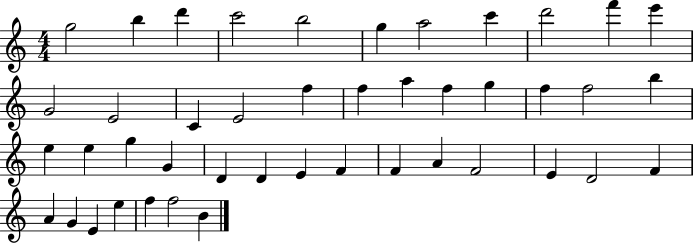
{
  \clef treble
  \numericTimeSignature
  \time 4/4
  \key c \major
  g''2 b''4 d'''4 | c'''2 b''2 | g''4 a''2 c'''4 | d'''2 f'''4 e'''4 | \break g'2 e'2 | c'4 e'2 f''4 | f''4 a''4 f''4 g''4 | f''4 f''2 b''4 | \break e''4 e''4 g''4 g'4 | d'4 d'4 e'4 f'4 | f'4 a'4 f'2 | e'4 d'2 f'4 | \break a'4 g'4 e'4 e''4 | f''4 f''2 b'4 | \bar "|."
}